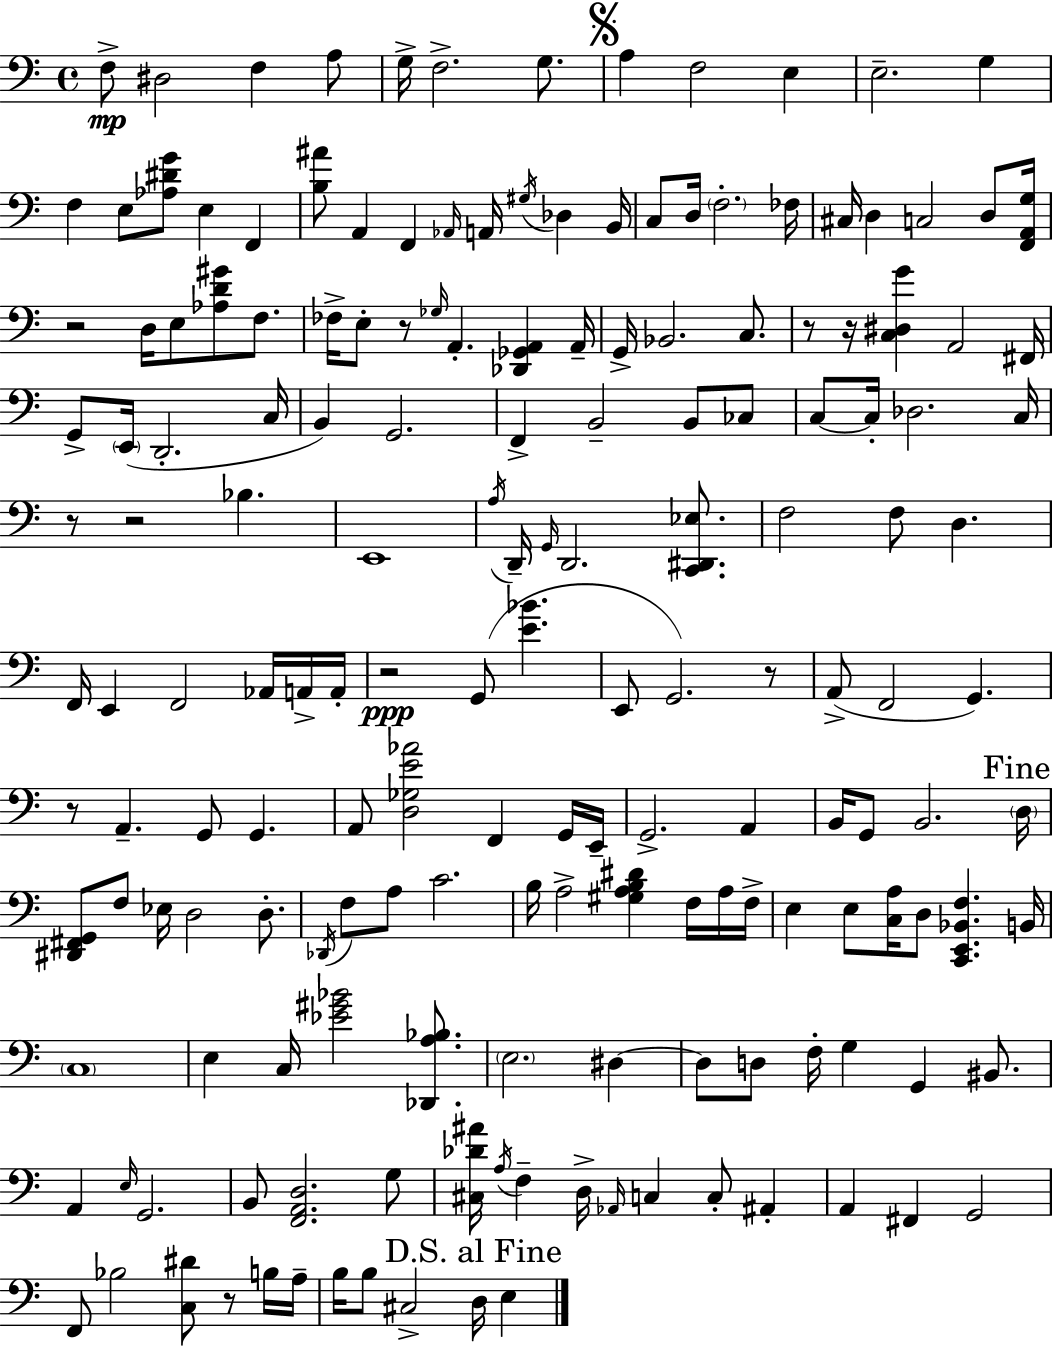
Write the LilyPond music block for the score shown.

{
  \clef bass
  \time 4/4
  \defaultTimeSignature
  \key a \minor
  f8->\mp dis2 f4 a8 | g16-> f2.-> g8. | \mark \markup { \musicglyph "scripts.segno" } a4 f2 e4 | e2.-- g4 | \break f4 e8 <aes dis' g'>8 e4 f,4 | <b ais'>8 a,4 f,4 \grace { aes,16 } a,16 \acciaccatura { gis16 } des4 b,16 | c8 d16 \parenthesize f2.-. fes16 | cis16 d4 c2 d8 <f, a, g>16 | \break r2 d16 e8 <aes d' gis'>8 f8. | fes16-> e8-. r8 \grace { ges16 } a,4.-. <des, ges, a,>4 a,16-- | g,16-> bes,2. c8. | r8 r16 <c dis g'>4 a,2 fis,16 | \break g,8-> \parenthesize e,16( d,2.-. c16 | b,4) g,2. | f,4-> b,2-- b,8 ces8 | c8~ c16-. des2. c16 | \break r8 r2 bes4. | e,1 | \acciaccatura { a16 } d,16-- \grace { g,16 } d,2. <c, dis, ees>8. | f2 f8 d4. | \break f,16 e,4 f,2 aes,16 a,16-> a,16-. | r2\ppp g,8( <e' bes'>4. | e,8 g,2.) r8 | a,8->( f,2 g,4.) | \break r8 a,4.-- g,8 g,4. | a,8 <d ges e' aes'>2 f,4 g,16 e,16-- | g,2.-> a,4 | b,16 g,8 b,2. \parenthesize d16 | \break \once \override Score.RehearsalMark.break-visibility = #begin-of-line-invisible \once \override Score.RehearsalMark.self-alignment-X = #RIGHT \mark "Fine" <dis, fis, g,>8 f8 ees16 d2 d8.-. | \acciaccatura { des,16 } f8 a8 c'2. | b16 a2-> <gis a b dis'>4 f16 a16 f16-> | e4 e8 <c a>16 d8 <c, e, bes, f>4. b,16 | \break \parenthesize c1 | e4 c16 <ees' gis' bes'>2 <des, a bes>8. | \parenthesize e2. dis4~ | dis8 d8 f16-. g4 g,4 bis,8. | \break a,4 \grace { e16 } g,2. | b,8 <f, a, d>2. g8 | <cis des' ais'>16 \acciaccatura { a16 } f4-- d16-> \grace { aes,16 } c4 c8-. ais,4-. | a,4 fis,4 g,2 | \break f,8 bes2 <c dis'>8 r8 b16 a16-- | b16 b8 cis2-> d16 e4 | \once \override Score.RehearsalMark.break-visibility = #begin-of-line-invisible \once \override Score.RehearsalMark.self-alignment-X = #RIGHT \mark "D.S. al Fine" \bar "|."
}